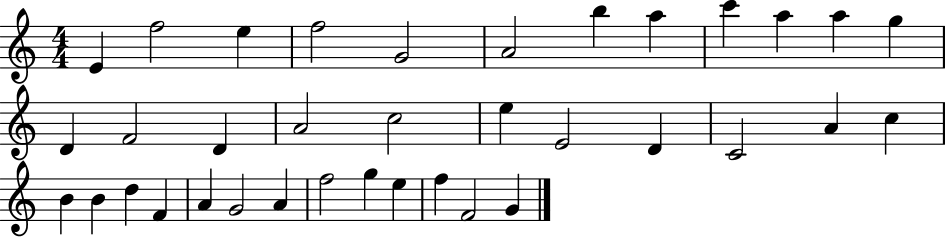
X:1
T:
M:4/4
L:1/8
K:C
E2 f4 e2 | f4 G4 | A4 b2 a2 | c'2 a2 a2 g2 |
D2 F4 D2 | A4 c4 | e2 E4 D2 | C4 A2 c2 |
B2 B2 d2 F2 | A2 G4 A2 | f4 g2 e2 | f2 F4 G2 |]